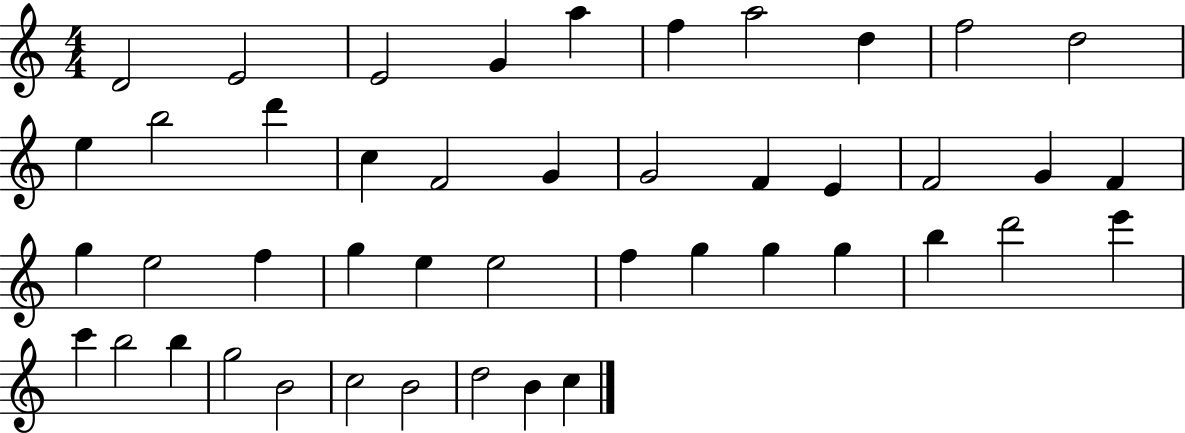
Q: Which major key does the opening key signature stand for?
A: C major